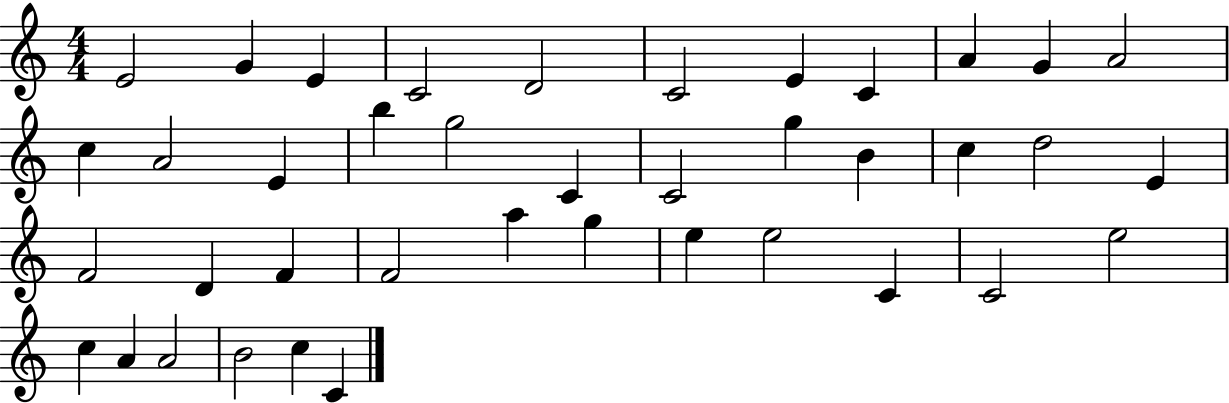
X:1
T:
M:4/4
L:1/8
K:C
E4 G2 E2 | C4 D4 | C4 E2 C2 | A2 G2 A4 |
c2 A4 E2 | b2 g4 C2 | C4 g2 B2 | c2 d4 E2 |
F4 D2 F2 | F4 a2 g2 | e2 e4 C2 | C4 e4 |
c2 A2 A4 | B4 c2 C2 |]